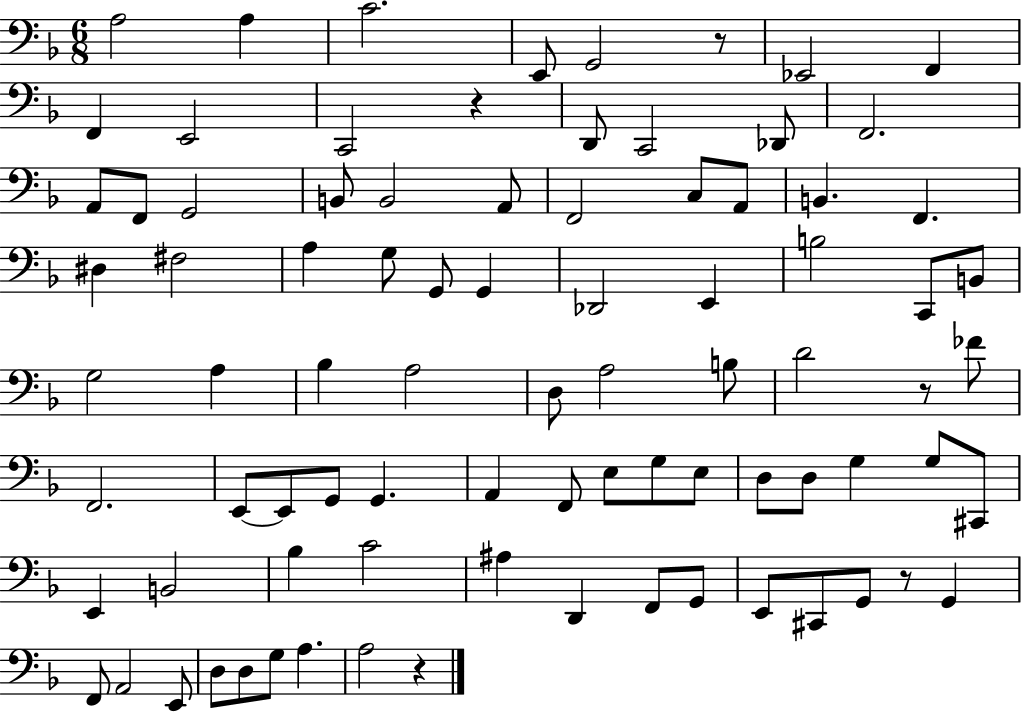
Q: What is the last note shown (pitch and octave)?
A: A3